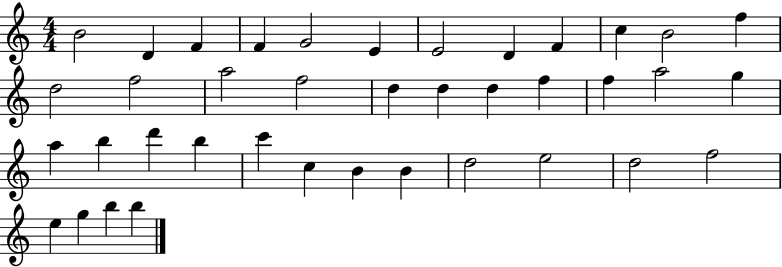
X:1
T:
M:4/4
L:1/8
K:C
B4 D2 F2 | F2 G4 E2 | E4 D2 F2 | c2 B4 f2 |
d4 f4 | a4 f4 | d2 d2 d2 f2 | f2 a4 g2 |
a2 b2 d'2 b2 | c'2 c2 B2 B2 | d4 e4 | d4 f4 |
e2 g2 b2 b2 |]